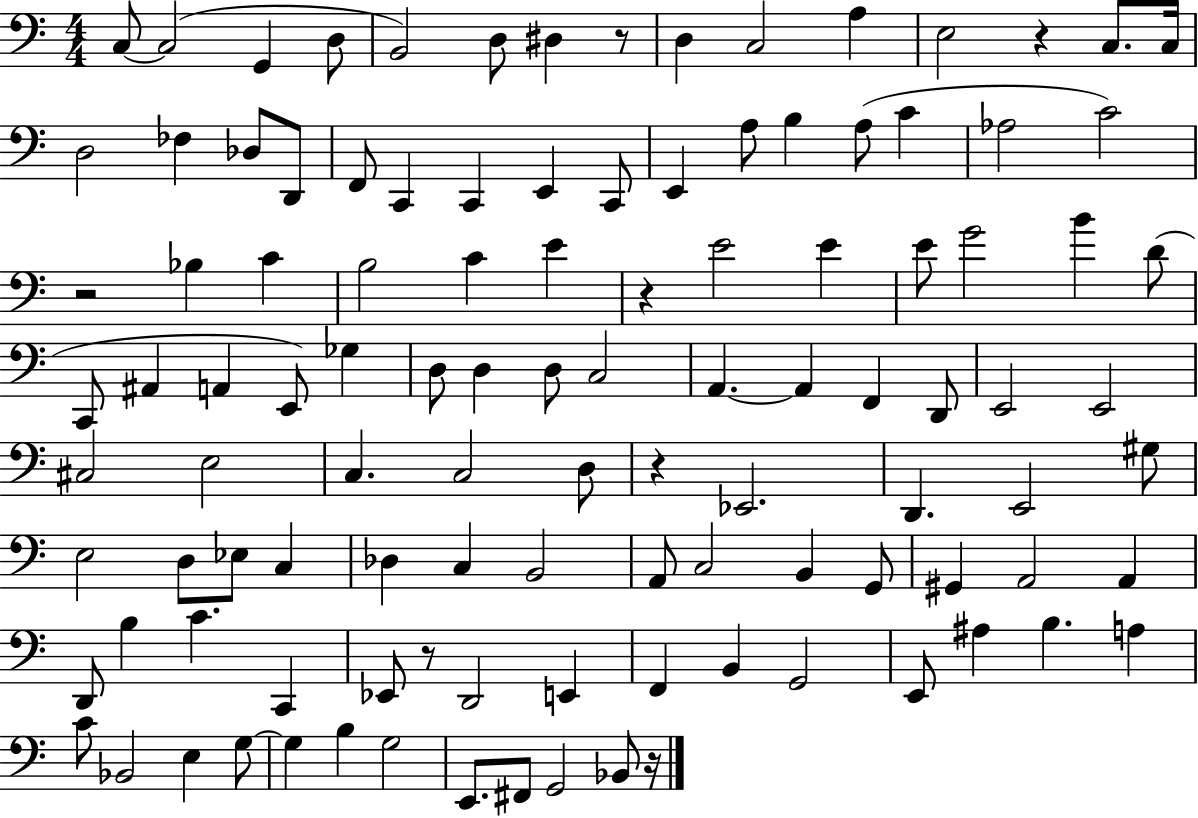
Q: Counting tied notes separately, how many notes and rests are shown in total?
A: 110